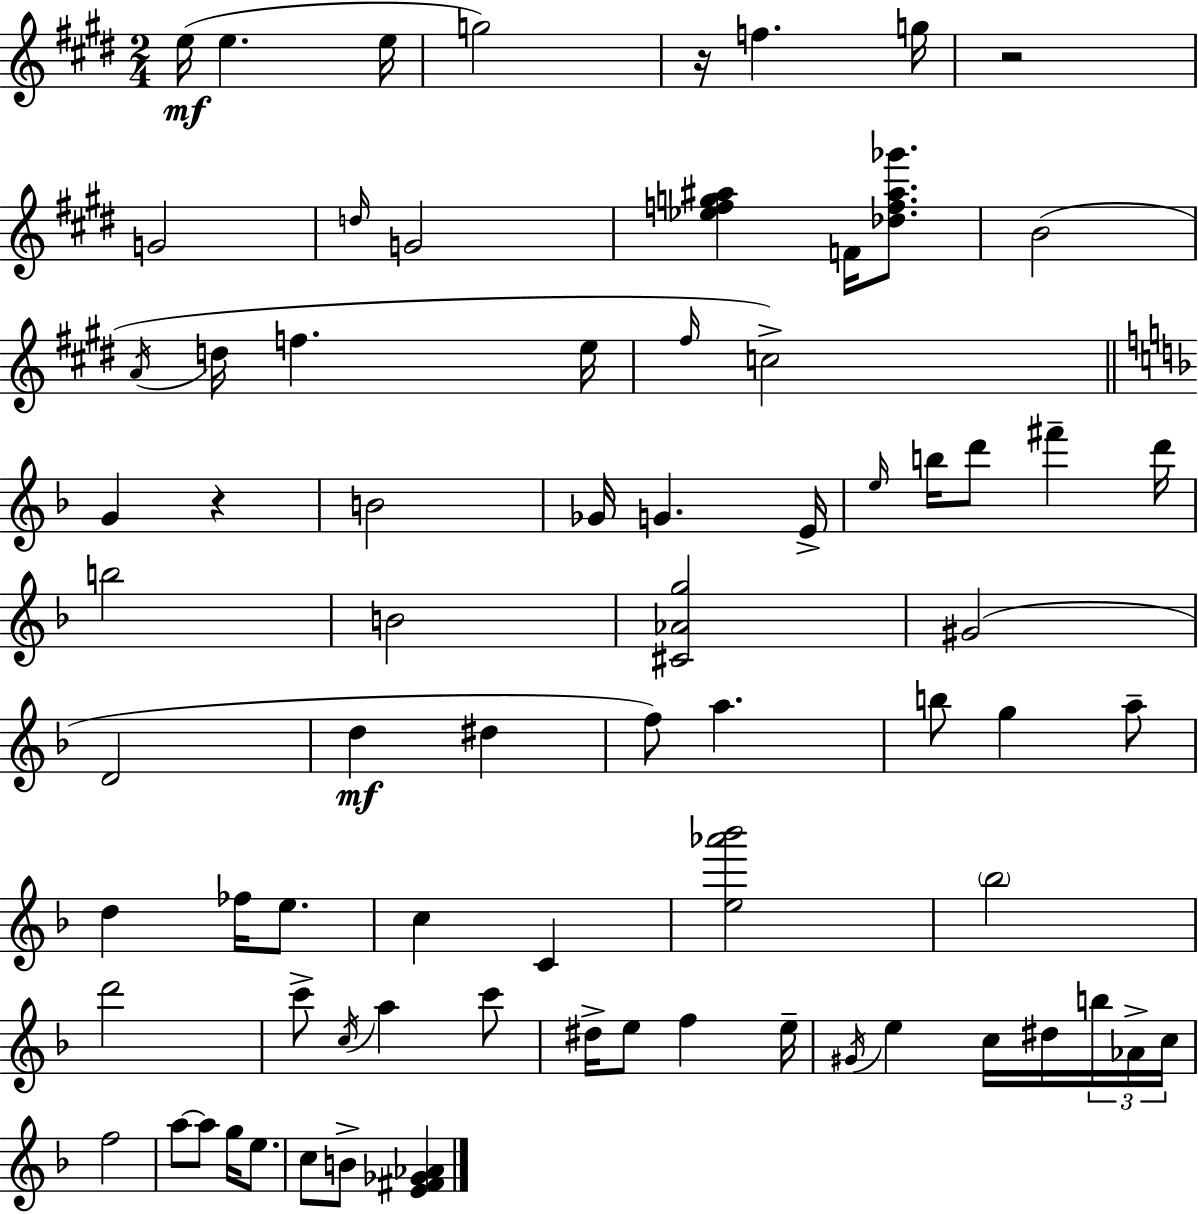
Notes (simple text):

E5/s E5/q. E5/s G5/h R/s F5/q. G5/s R/h G4/h {D5/s} G4/h [Eb5,F5,G5,A#5]/q F4/s [Db5,F5,A#5,Gb6]/e. B4/h {A4/s} D5/s F5/q. E5/s {F#5/s} C5/h G4/q R/q B4/h Gb4/s G4/q. E4/s {E5/s} B5/s D6/e F#6/q D6/s B5/h B4/h [C#4,Ab4,G5]/h G#4/h D4/h D5/q D#5/q F5/e A5/q. B5/e G5/q A5/e D5/q Fb5/s E5/e. C5/q C4/q [E5,Ab6,Bb6]/h Bb5/h D6/h C6/e {C5/s} A5/q C6/e D#5/s E5/e F5/q E5/s {G#4/s} E5/q C5/s D#5/s 3(B5/s Ab4/s C5/s) F5/h A5/e A5/e G5/s E5/e. C5/e B4/e [E4,F#4,Gb4,Ab4]/q